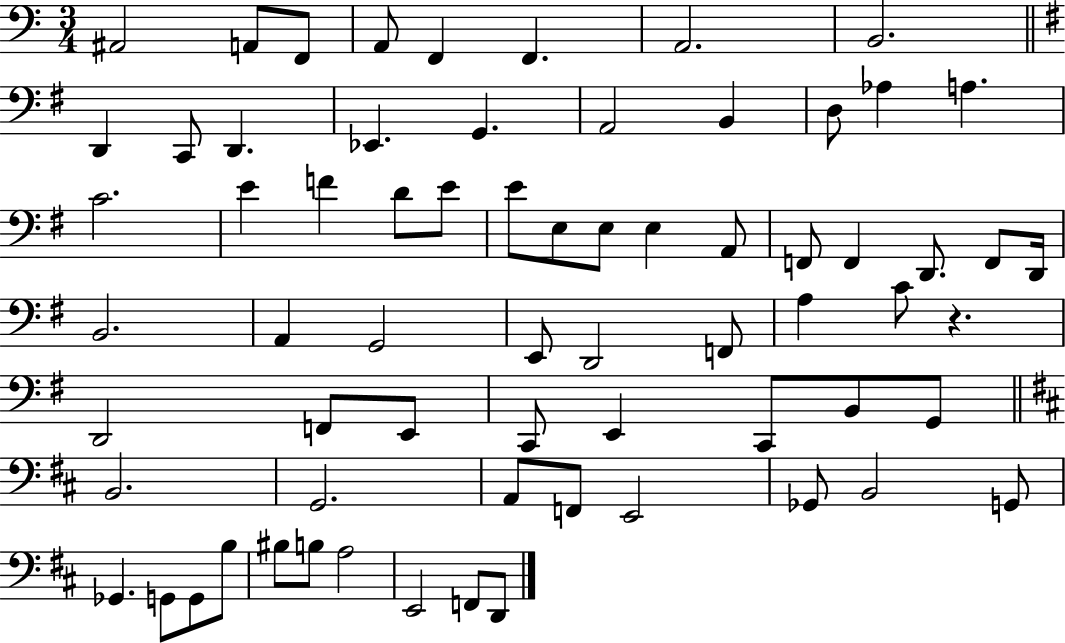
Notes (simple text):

A#2/h A2/e F2/e A2/e F2/q F2/q. A2/h. B2/h. D2/q C2/e D2/q. Eb2/q. G2/q. A2/h B2/q D3/e Ab3/q A3/q. C4/h. E4/q F4/q D4/e E4/e E4/e E3/e E3/e E3/q A2/e F2/e F2/q D2/e. F2/e D2/s B2/h. A2/q G2/h E2/e D2/h F2/e A3/q C4/e R/q. D2/h F2/e E2/e C2/e E2/q C2/e B2/e G2/e B2/h. G2/h. A2/e F2/e E2/h Gb2/e B2/h G2/e Gb2/q. G2/e G2/e B3/e B#3/e B3/e A3/h E2/h F2/e D2/e